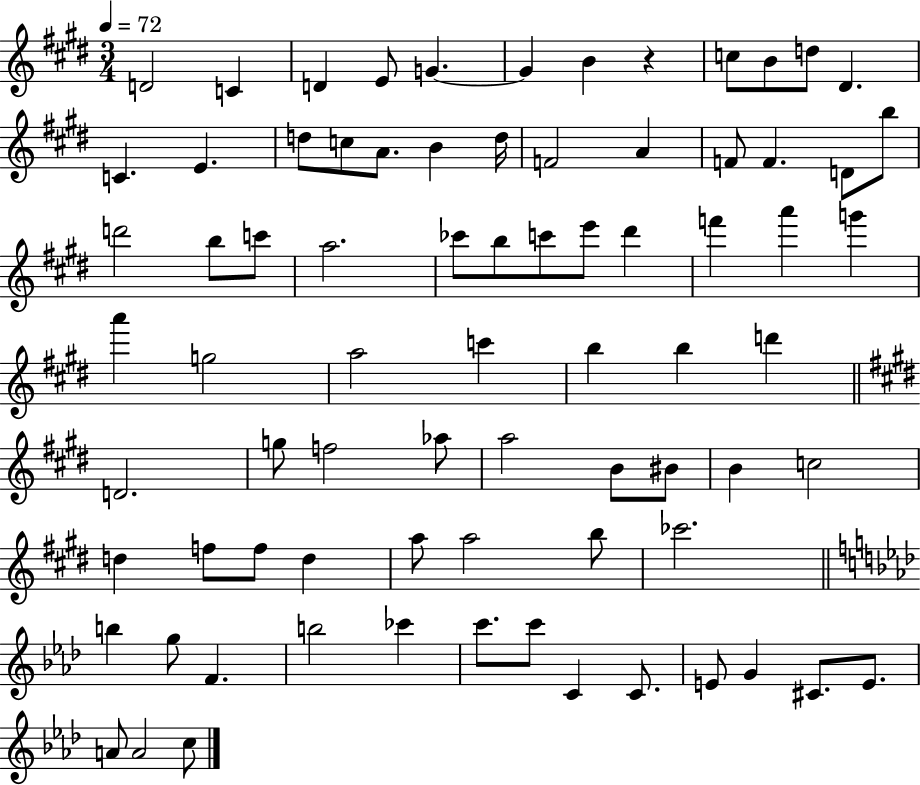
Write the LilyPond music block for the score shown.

{
  \clef treble
  \numericTimeSignature
  \time 3/4
  \key e \major
  \tempo 4 = 72
  d'2 c'4 | d'4 e'8 g'4.~ | g'4 b'4 r4 | c''8 b'8 d''8 dis'4. | \break c'4. e'4. | d''8 c''8 a'8. b'4 d''16 | f'2 a'4 | f'8 f'4. d'8 b''8 | \break d'''2 b''8 c'''8 | a''2. | ces'''8 b''8 c'''8 e'''8 dis'''4 | f'''4 a'''4 g'''4 | \break a'''4 g''2 | a''2 c'''4 | b''4 b''4 d'''4 | \bar "||" \break \key e \major d'2. | g''8 f''2 aes''8 | a''2 b'8 bis'8 | b'4 c''2 | \break d''4 f''8 f''8 d''4 | a''8 a''2 b''8 | ces'''2. | \bar "||" \break \key f \minor b''4 g''8 f'4. | b''2 ces'''4 | c'''8. c'''8 c'4 c'8. | e'8 g'4 cis'8. e'8. | \break a'8 a'2 c''8 | \bar "|."
}